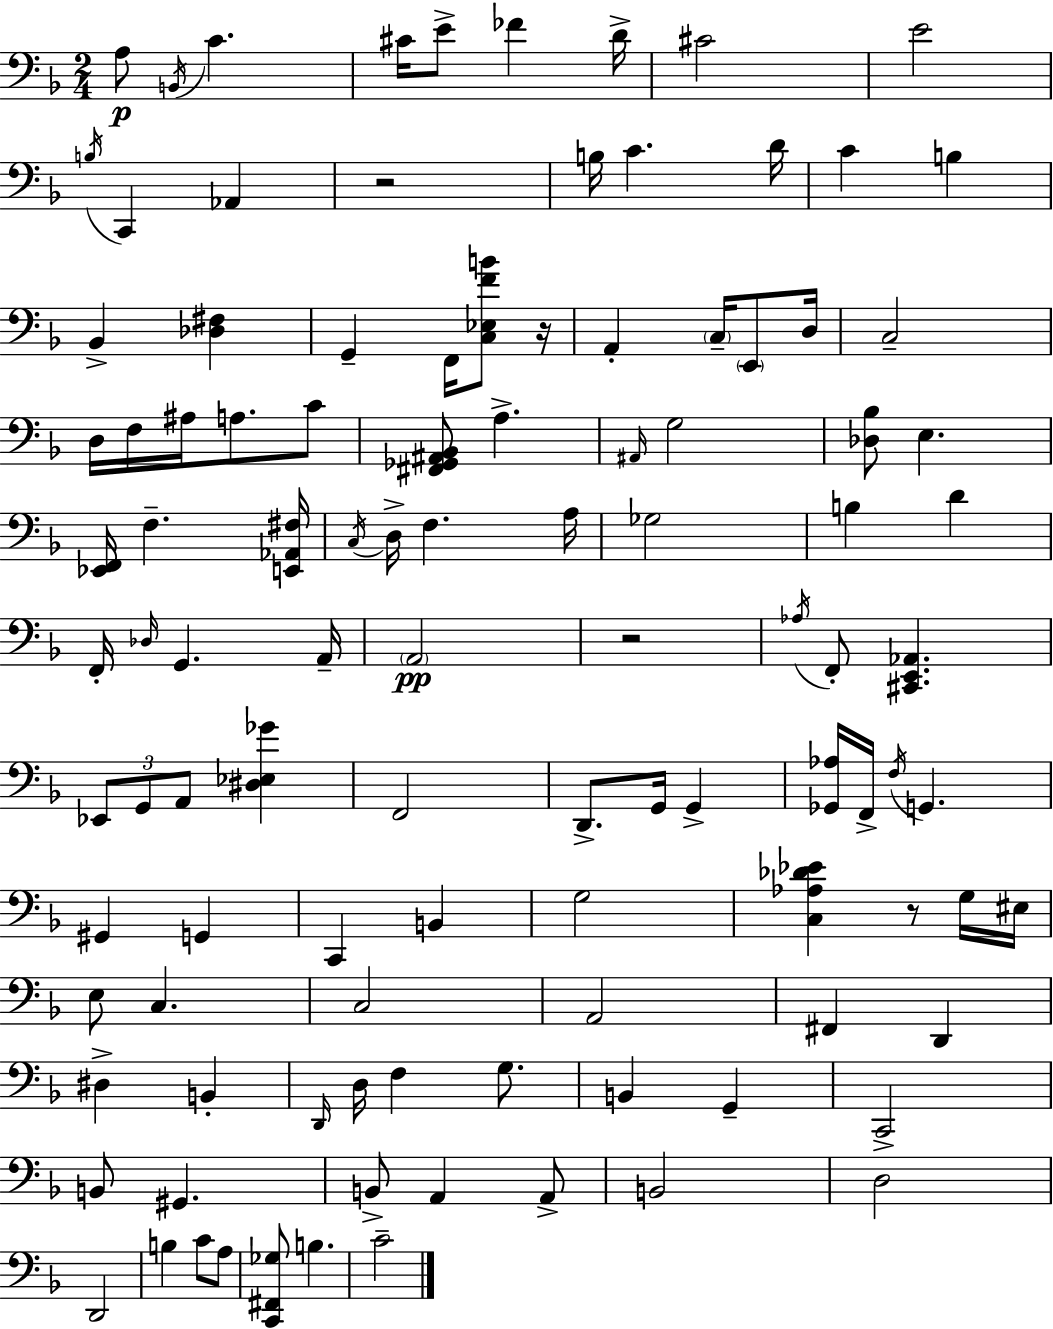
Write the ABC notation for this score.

X:1
T:
M:2/4
L:1/8
K:Dm clef=bass
!p!A, {/=B,,/2} C3 | ^C/2 !accent!E _F2 !accent!D/2 | ^C4 | E4 |
{/=B,/2} C,,2 _A,,2 | z4 | =B,/2 C3 D/2 | C2 =B,2 |
!accent!B,,2 [_D,^F,]2 | !tenuto!G,,2 F,,/2 [C,_E,F=B] z/2 | .A,,2 !tenuto!C,/2 E,, D,/2 | !tenuto!C,4 |
D,/2 F,/2 ^A,/2 =A,3/2 C | [^F,,_G,,^A,,B,,] !accent!=A,3 | {^A,,/2} G,4 | [_D,B,] E,3 |
[_E,,F,,]/2 !tenuto!F,3 [=E,,_A,,^F,]/2 | {/C,/2} !accent!D,/2 F,3 A,/2 | _G,4 | =B,2 D2 |
.F,,/2 {_D,/2} G,,3 !tenuto!A,,/2 | !pp!A,,4 | z4 | {/_A,/2} .F,, [^C,,E,,_A,,]3 |
(3_E,, G,, A,, [^D,_E,_G]2 | F,,4 | !accent!D,,3/2 G,,/2 !accent!G,,2 | [_G,,_A,]/2 !accent!F,,/2 {/F,/2} =G,,3 |
^G,,2 =G,,2 | C,,2 =B,,2 | G,4 | [C,_A,_D_E]2 z G,/2 ^E,/2 |
E, C,3 | C,4 | A,,4 | ^F,,2 D,,2 |
!accent!^D,2 .=B,,2 | {D,,/2} D,/2 F,2 G,3/2 | =B,,2 !tenuto!G,,2 | !accent!C,,4 |
=B,, ^G,,3 | !accent!=B,, A,,2 !accent!A,, | =B,,4 | D,4 |
D,,4 | =B,2 C A, | [C,,^F,,_G,] =B,3 | !tenuto!C4 |]